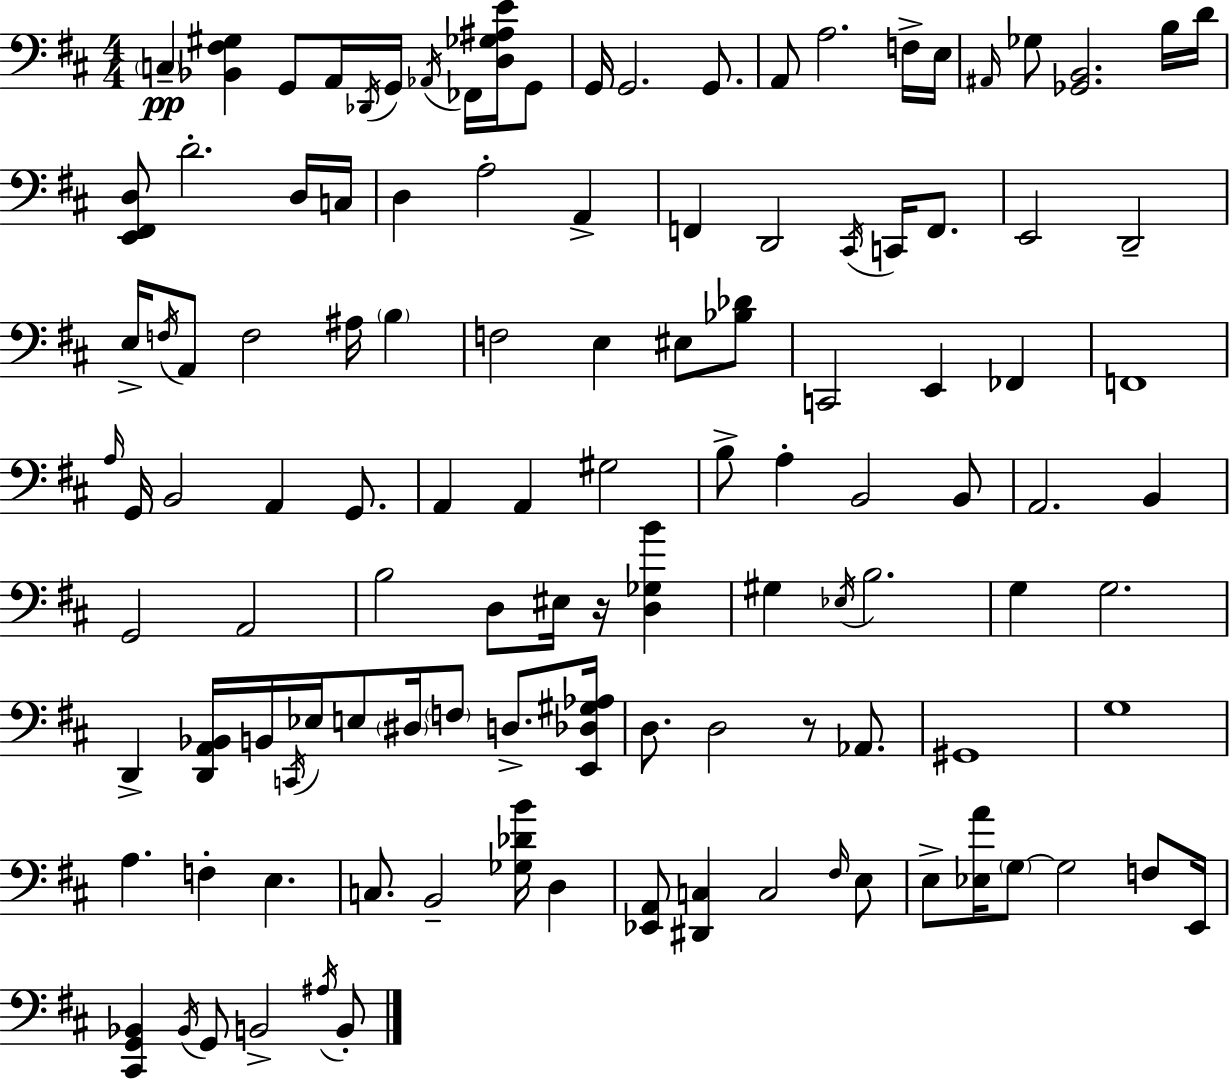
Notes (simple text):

C3/q [Bb2,F#3,G#3]/q G2/e A2/s {Db2/s} G2/s {Ab2/s} Fb2/s [D3,Gb3,A#3,E4]/s G2/e G2/s G2/h. G2/e. A2/e A3/h. F3/s E3/s {A#2/s} Gb3/e [Gb2,B2]/h. B3/s D4/s [E2,F#2,D3]/e D4/h. D3/s C3/s D3/q A3/h A2/q F2/q D2/h {C#2/s} C2/s F2/e. E2/h D2/h E3/s {F3/s} A2/e F3/h A#3/s B3/q F3/h E3/q E#3/e [Bb3,Db4]/e C2/h E2/q Fb2/q F2/w {A3/s} G2/s B2/h A2/q G2/e. A2/q A2/q G#3/h B3/e A3/q B2/h B2/e A2/h. B2/q G2/h A2/h B3/h D3/e E#3/s R/s [D3,Gb3,B4]/q G#3/q {Eb3/s} B3/h. G3/q G3/h. D2/q [D2,A2,Bb2]/s B2/s {C2/s} Eb3/s E3/e D#3/s F3/e D3/e. [E2,Db3,G#3,Ab3]/s D3/e. D3/h R/e Ab2/e. G#2/w G3/w A3/q. F3/q E3/q. C3/e. B2/h [Gb3,Db4,B4]/s D3/q [Eb2,A2]/e [D#2,C3]/q C3/h {F#3/s} E3/e E3/e [Eb3,A4]/s G3/e G3/h F3/e E2/s [C#2,G2,Bb2]/q {Bb2/s} G2/e B2/h {A#3/s} B2/e